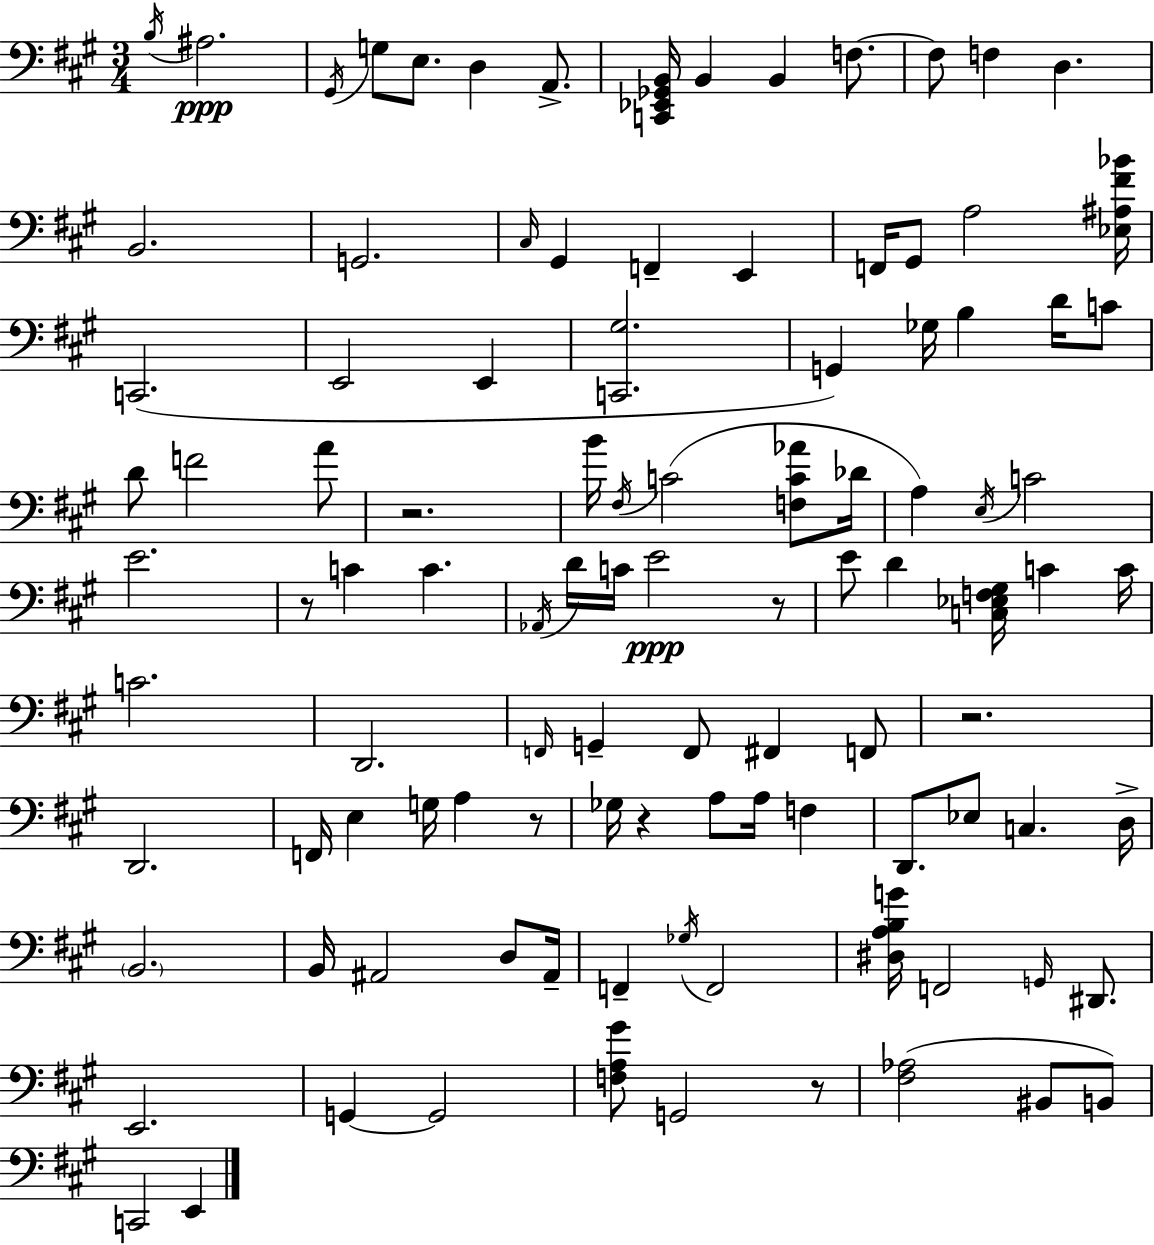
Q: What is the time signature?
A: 3/4